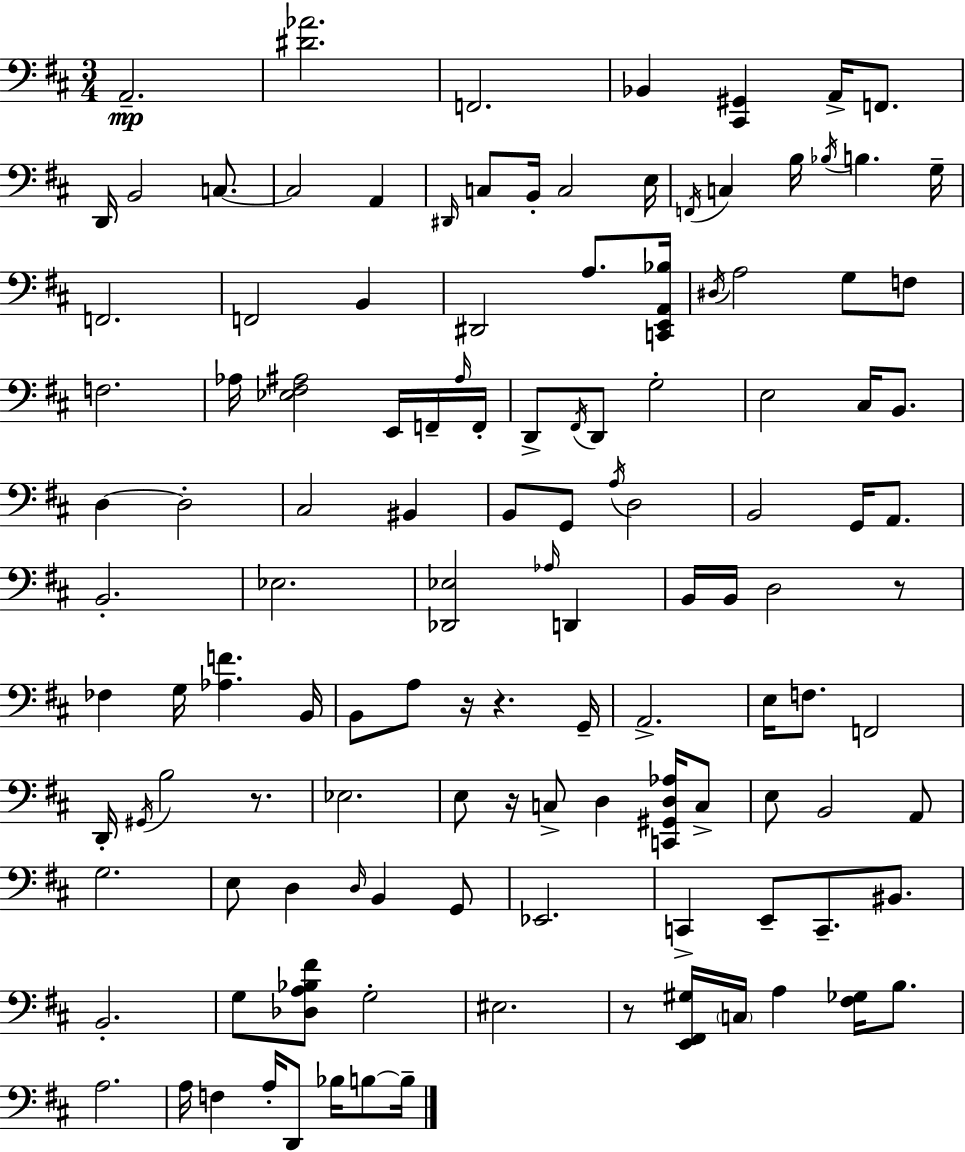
{
  \clef bass
  \numericTimeSignature
  \time 3/4
  \key d \major
  a,2.--\mp | <dis' aes'>2. | f,2. | bes,4 <cis, gis,>4 a,16-> f,8. | \break d,16 b,2 c8.~ | c2 a,4 | \grace { dis,16 } c8 b,16-. c2 e16 | \acciaccatura { f,16 } c4 b16 \acciaccatura { bes16 } b4. g16-- | \break f,2. | f,2 b,4 | dis,2 a8. <c, e, a, bes>16 | \acciaccatura { dis16 } a2 g8 f8 | \break f2. | aes16 <ees fis ais>2 e,16 f,16-- \grace { ais16 } f,16-. | d,8-> \acciaccatura { fis,16 } d,8 g2-. | e2 cis16 b,8. | \break d4~ d2-. | cis2 bis,4 | b,8 g,8 \acciaccatura { a16 } d2 | b,2 g,16 a,8. | \break b,2.-. | ees2. | <des, ees>2 \grace { aes16 } d,4 | b,16 b,16 d2 r8 | \break fes4 g16 <aes f'>4. b,16 | b,8 a8 r16 r4. g,16-- | a,2.-> | e16 f8. f,2 | \break d,16-. \acciaccatura { gis,16 } b2 r8. | ees2. | e8 r16 c8-> d4 <c, gis, d aes>16 c8-> | e8 b,2 a,8 | \break g2. | e8 d4 \grace { d16 } b,4 g,8 | ees,2. | c,4-> e,8-- c,8.-- bis,8. | \break b,2.-. | g8 <des a bes fis'>8 g2-. | eis2. | r8 <e, fis, gis>16 \parenthesize c16 a4 <fis ges>16 b8. | \break a2. | a16 f4 a16-. d,8 bes16 b8~ b16-- | \bar "|."
}